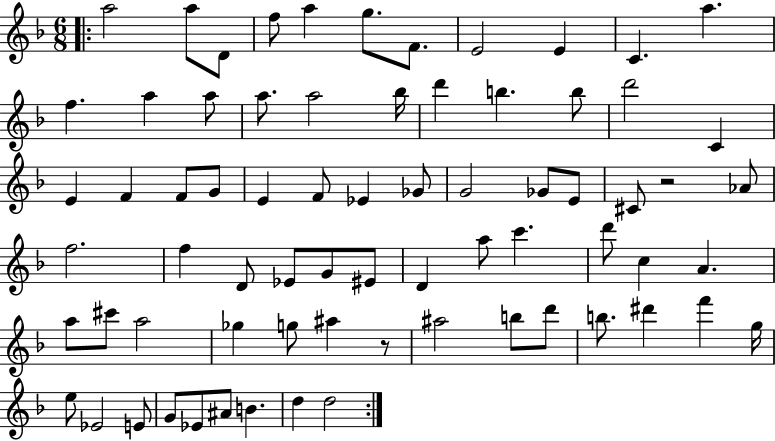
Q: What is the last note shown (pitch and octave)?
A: D5